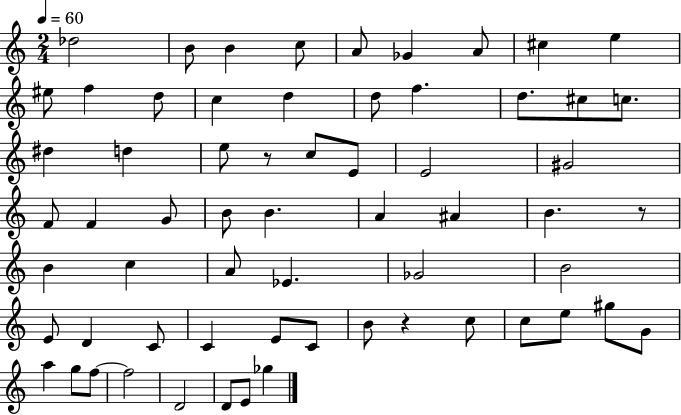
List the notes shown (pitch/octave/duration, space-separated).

Db5/h B4/e B4/q C5/e A4/e Gb4/q A4/e C#5/q E5/q E#5/e F5/q D5/e C5/q D5/q D5/e F5/q. D5/e. C#5/e C5/e. D#5/q D5/q E5/e R/e C5/e E4/e E4/h G#4/h F4/e F4/q G4/e B4/e B4/q. A4/q A#4/q B4/q. R/e B4/q C5/q A4/e Eb4/q. Gb4/h B4/h E4/e D4/q C4/e C4/q E4/e C4/e B4/e R/q C5/e C5/e E5/e G#5/e G4/e A5/q G5/e F5/e F5/h D4/h D4/e E4/e Gb5/q